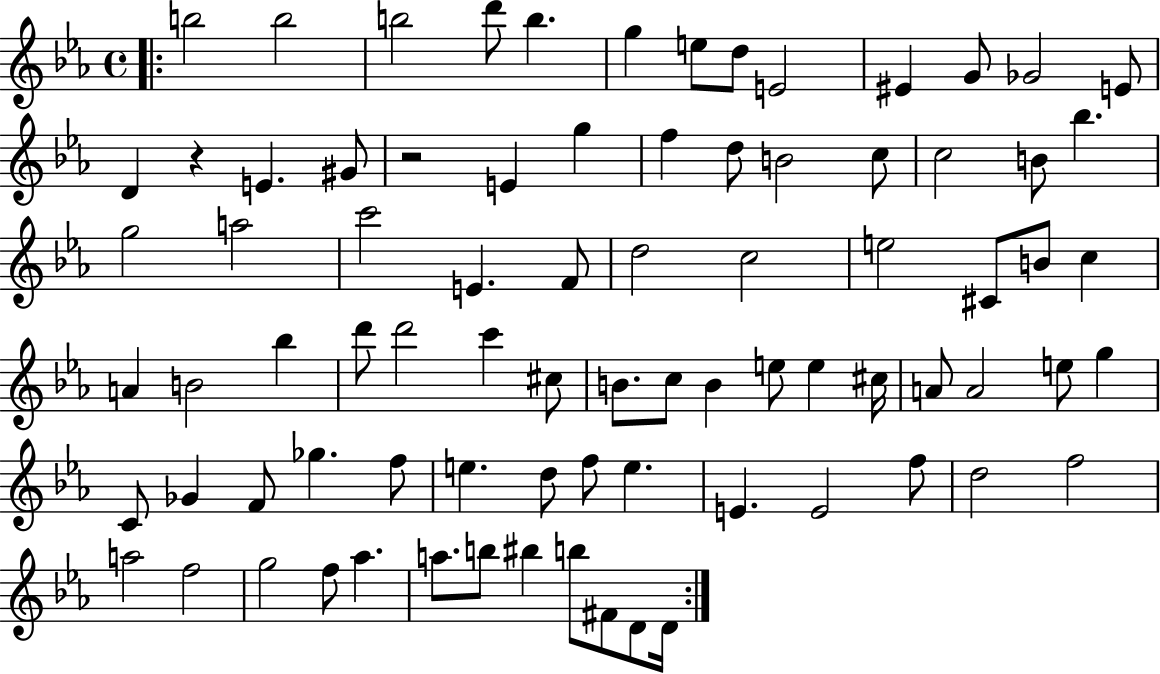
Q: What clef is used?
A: treble